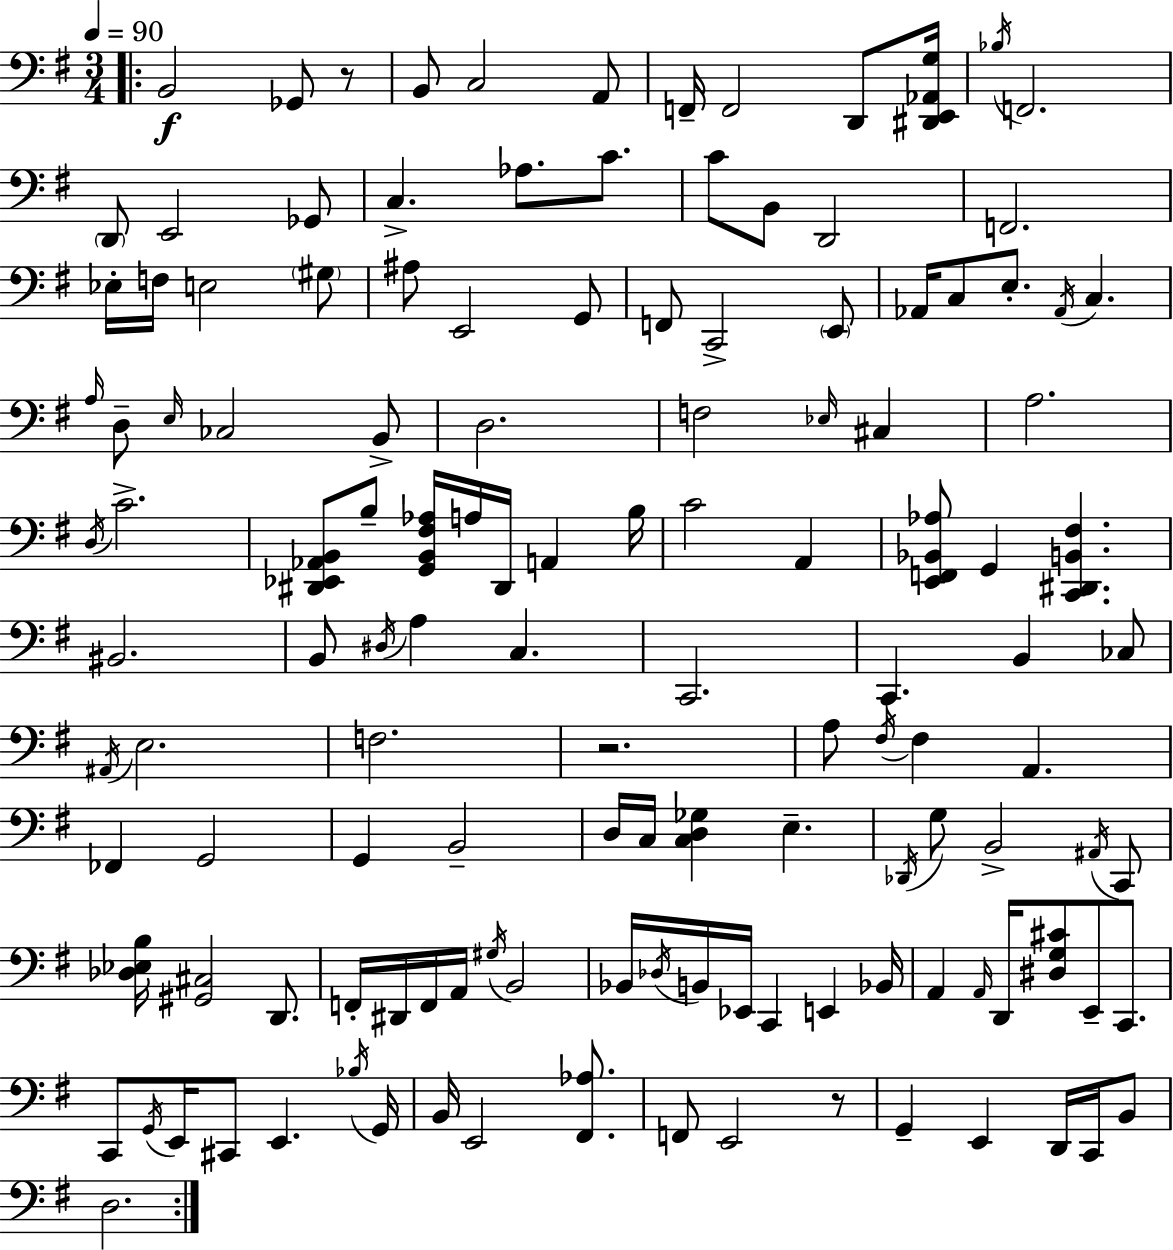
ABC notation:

X:1
T:
M:3/4
L:1/8
Q:1/4=90
K:G clef=bass
|: !f!B,,4 _G,, z | B,, C,4 A,, | !tenuto!=F,,/2 =F,,4 D,, [^D,,E,,_A,,G,]/2 | {/_B,/2} =F,,6 |
D,, E,,4 _G,, | !accent!C,3 _A,3/2 C3/2 | C B,, D,,4 | =F,,6 |
._E,/2 =F,/2 =E,4 ^G, | ^A, E,,4 G,, | =F,, !accent!C,,4 E,, | _A,,/2 C, .E,3/2 {/_A,,/2} C,3 |
{A,/2} !tenuto!D, {E,/2} _C,4 !accent!B,, | D,6 | =F,4 {_E,/2} ^C,2 | A,6 |
{/D,/2} !accent!C6 | [^D,,_E,,_A,,B,,] !tenuto!B, [G,,B,,F,_A,]/2 =A,/2 ^D,,/2 =A,,2 B,/2 | C4 A,,2 | [E,,=F,,_B,,_A,] G,,2 [C,,^D,,=B,,^F,]3 |
^B,,6 | B,, {/^D,/2} A,2 C,3 | C,,6 | C,,3 B,,2 _C, |
{/^A,,/2} E,6 | =F,6 | z6 | A, {/F,/2} F,2 A,,3 |
_F,,2 G,,4 | G,,2 !tenuto!B,,4 | D,/2 C,/2 [C,D,_G,]2 !tenuto!E,3 | {/_D,,/2} G, !accent!B,,4 {/^A,,/2} C,, |
[_D,_E,B,]/2 [^G,,^C,]4 =D,,3/2 | .=F,,/2 ^D,,/2 =F,,/2 A,,/2 {/^G,/2} B,,4 | _B,,/2 {/_D,/2} =B,,/2 _E,,/2 C,,2 =E,,2 _B,,/2 | A,,2 {A,,/2} D,,/2 [^D,G,^C] !tenuto!E,, =C,,3/2 |
C,, {/G,,/2} E,,/2 ^C,, E,,3 {/_B,/2} G,,/2 | B,,/2 E,,4 [F,,_A,]3/2 | =F,, E,,4 z | !tenuto!G,,2 E,,2 D,,/2 C,,/2 B,, |
D,6 :|